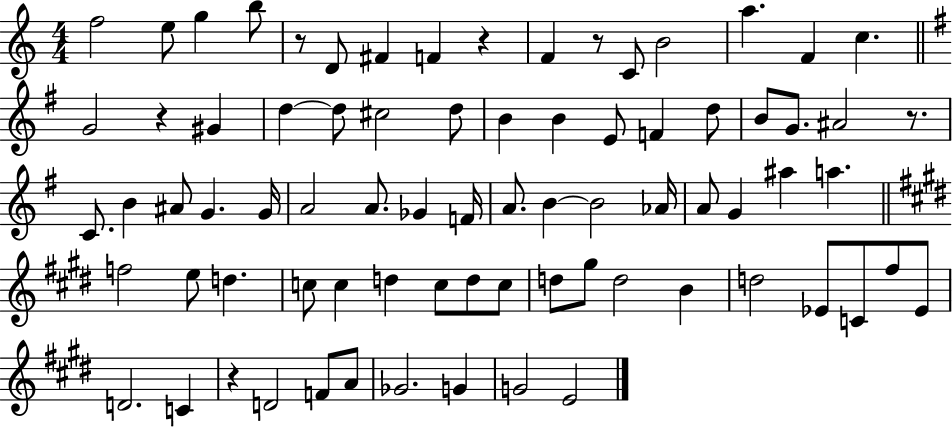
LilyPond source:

{
  \clef treble
  \numericTimeSignature
  \time 4/4
  \key c \major
  f''2 e''8 g''4 b''8 | r8 d'8 fis'4 f'4 r4 | f'4 r8 c'8 b'2 | a''4. f'4 c''4. | \break \bar "||" \break \key g \major g'2 r4 gis'4 | d''4~ d''8 cis''2 d''8 | b'4 b'4 e'8 f'4 d''8 | b'8 g'8. ais'2 r8. | \break c'8. b'4 ais'8 g'4. g'16 | a'2 a'8. ges'4 f'16 | a'8. b'4~ b'2 aes'16 | a'8 g'4 ais''4 a''4. | \break \bar "||" \break \key e \major f''2 e''8 d''4. | c''8 c''4 d''4 c''8 d''8 c''8 | d''8 gis''8 d''2 b'4 | d''2 ees'8 c'8 fis''8 ees'8 | \break d'2. c'4 | r4 d'2 f'8 a'8 | ges'2. g'4 | g'2 e'2 | \break \bar "|."
}